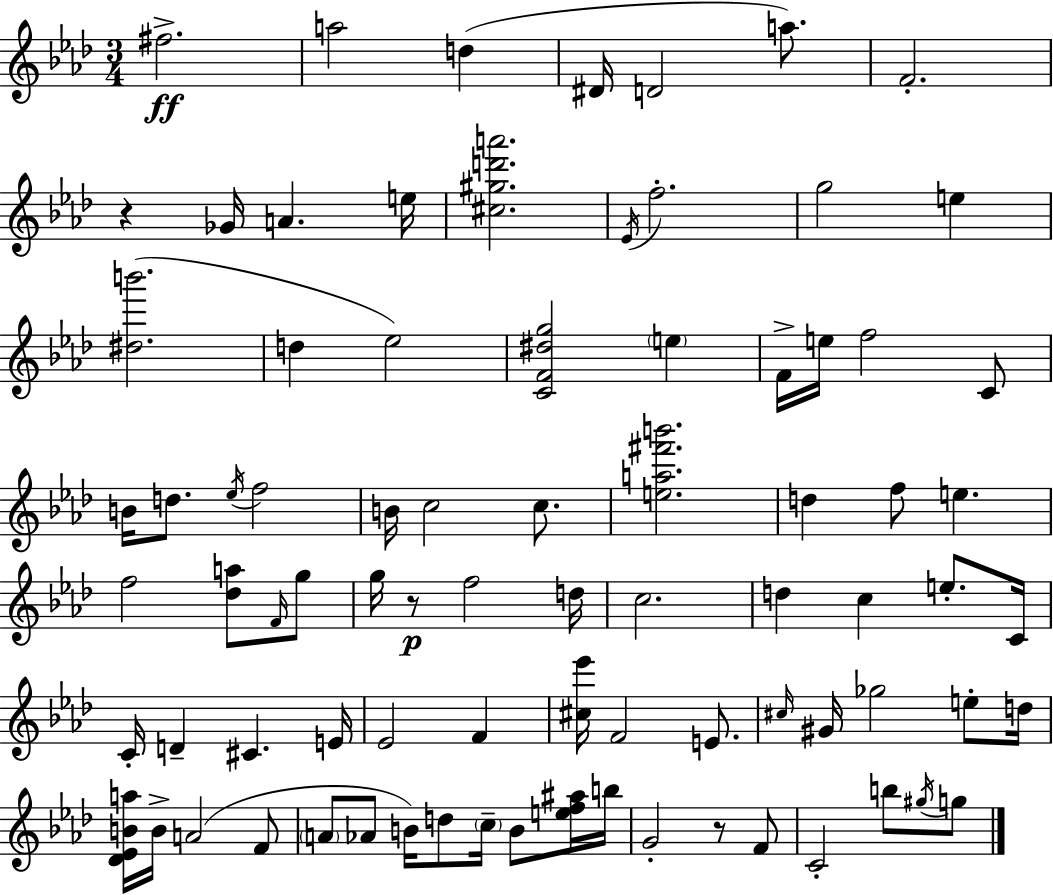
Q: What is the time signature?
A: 3/4